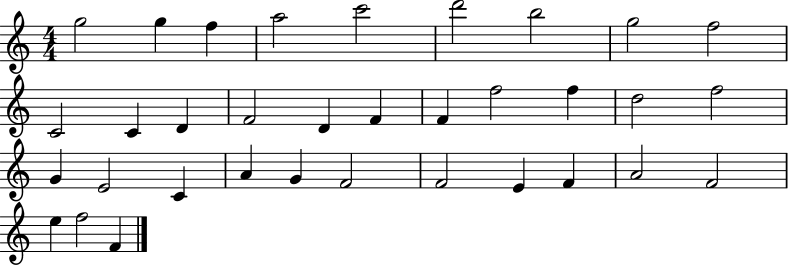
X:1
T:
M:4/4
L:1/8
K:C
g4 g2 f2 | a4 c'4 | d'4 b4 | g4 f4 |
C4 C2 D2 | F4 D2 F2 | F2 f4 f2 | d4 f4 |
G2 E4 C2 | A2 G2 F4 | F4 E2 F2 | A4 F4 |
e2 f4 F2 |]